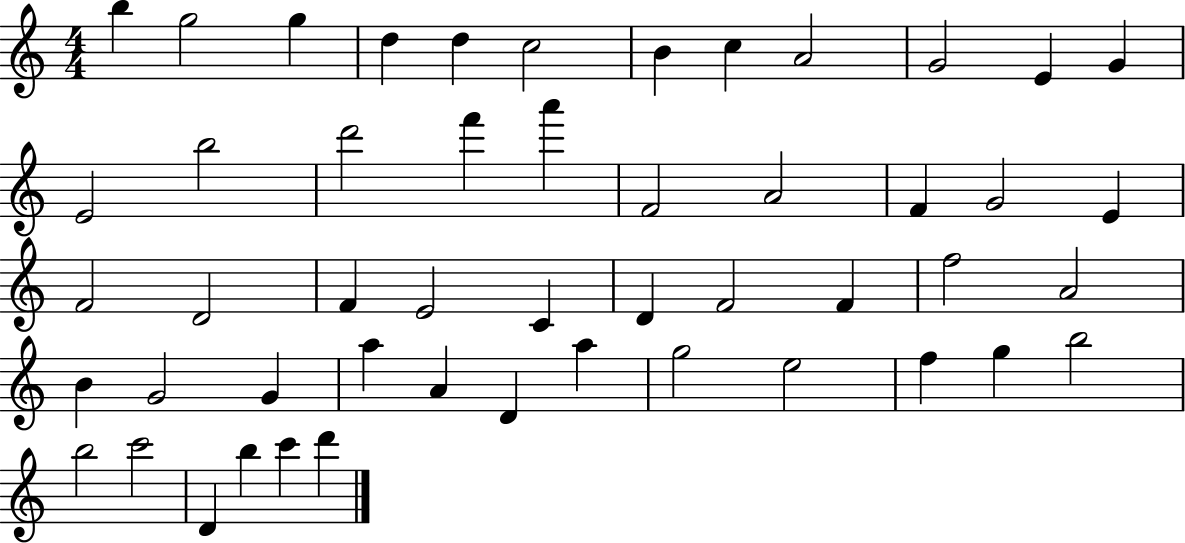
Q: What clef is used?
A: treble